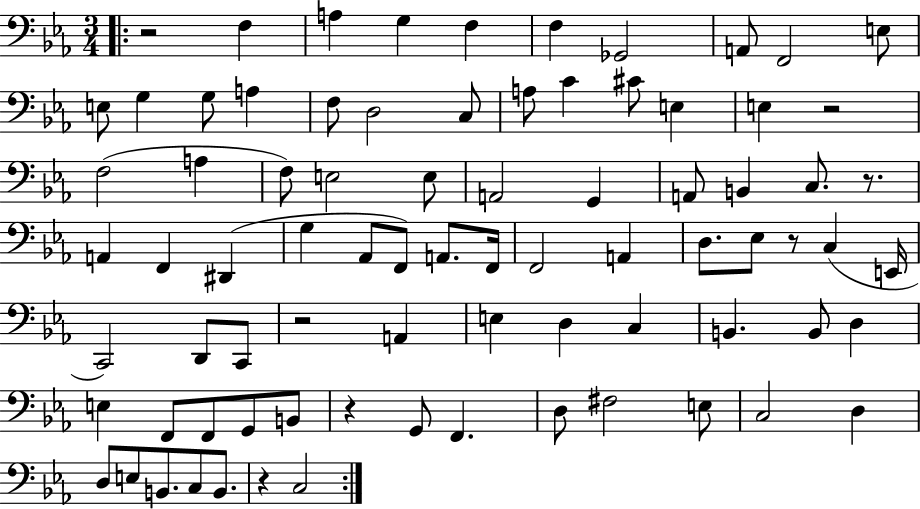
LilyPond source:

{
  \clef bass
  \numericTimeSignature
  \time 3/4
  \key ees \major
  \repeat volta 2 { \bar ".|:" r2 f4 | a4 g4 f4 | f4 ges,2 | a,8 f,2 e8 | \break e8 g4 g8 a4 | f8 d2 c8 | a8 c'4 cis'8 e4 | e4 r2 | \break f2( a4 | f8) e2 e8 | a,2 g,4 | a,8 b,4 c8. r8. | \break a,4 f,4 dis,4( | g4 aes,8 f,8) a,8. f,16 | f,2 a,4 | d8. ees8 r8 c4( e,16 | \break c,2) d,8 c,8 | r2 a,4 | e4 d4 c4 | b,4. b,8 d4 | \break e4 f,8 f,8 g,8 b,8 | r4 g,8 f,4. | d8 fis2 e8 | c2 d4 | \break d8 e8 b,8. c8 b,8. | r4 c2 | }
}